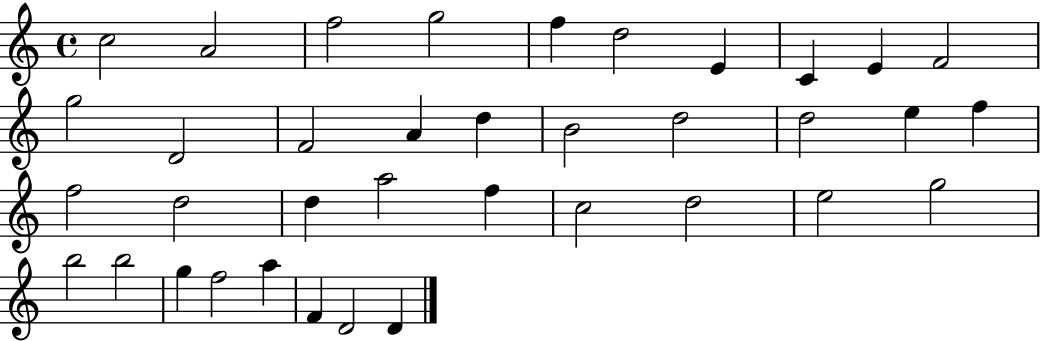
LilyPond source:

{
  \clef treble
  \time 4/4
  \defaultTimeSignature
  \key c \major
  c''2 a'2 | f''2 g''2 | f''4 d''2 e'4 | c'4 e'4 f'2 | \break g''2 d'2 | f'2 a'4 d''4 | b'2 d''2 | d''2 e''4 f''4 | \break f''2 d''2 | d''4 a''2 f''4 | c''2 d''2 | e''2 g''2 | \break b''2 b''2 | g''4 f''2 a''4 | f'4 d'2 d'4 | \bar "|."
}